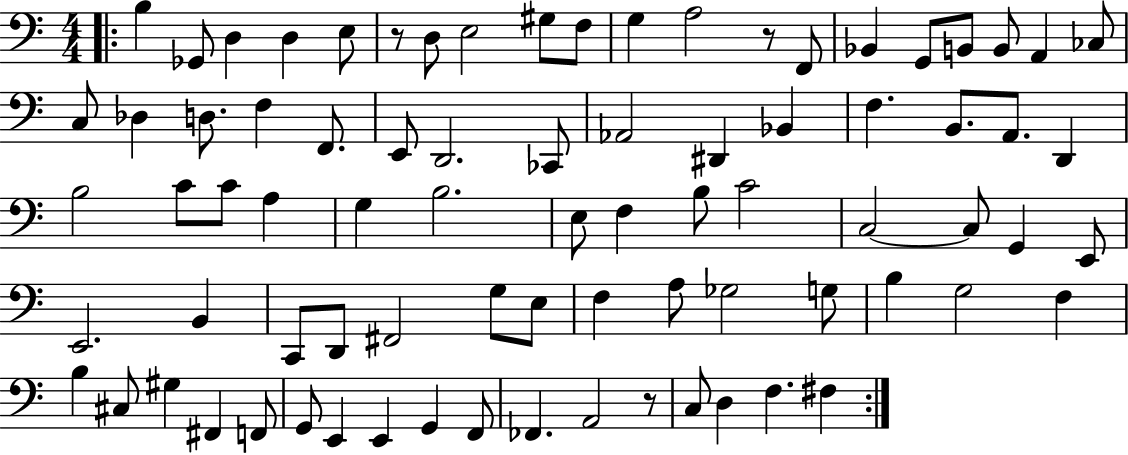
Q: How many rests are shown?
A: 3